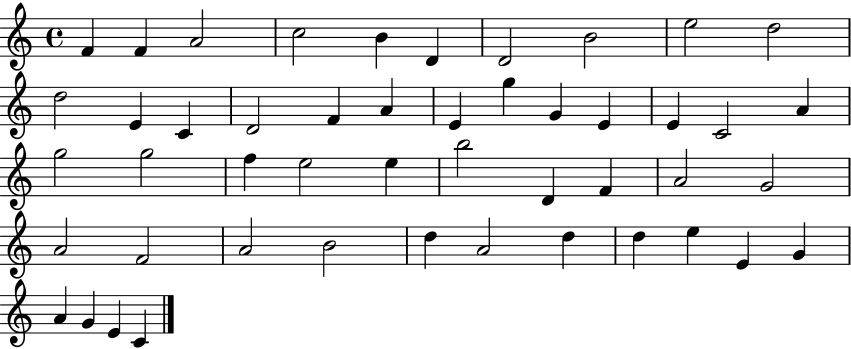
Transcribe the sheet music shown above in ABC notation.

X:1
T:
M:C
L:1/8
K:C
F2 F2 A4 | c4 B2 D2 | D4 B4 | e4 d4 |
d4 E2 C2 | D4 F2 A2 | E2 g2 G2 E2 | E2 C4 A2 |
g4 g4 | f2 e4 e2 | b4 D2 F2 | A4 G4 |
A4 F4 | A4 B4 | d2 A4 d2 | d2 e2 E2 G2 |
A2 G2 E2 C2 |]